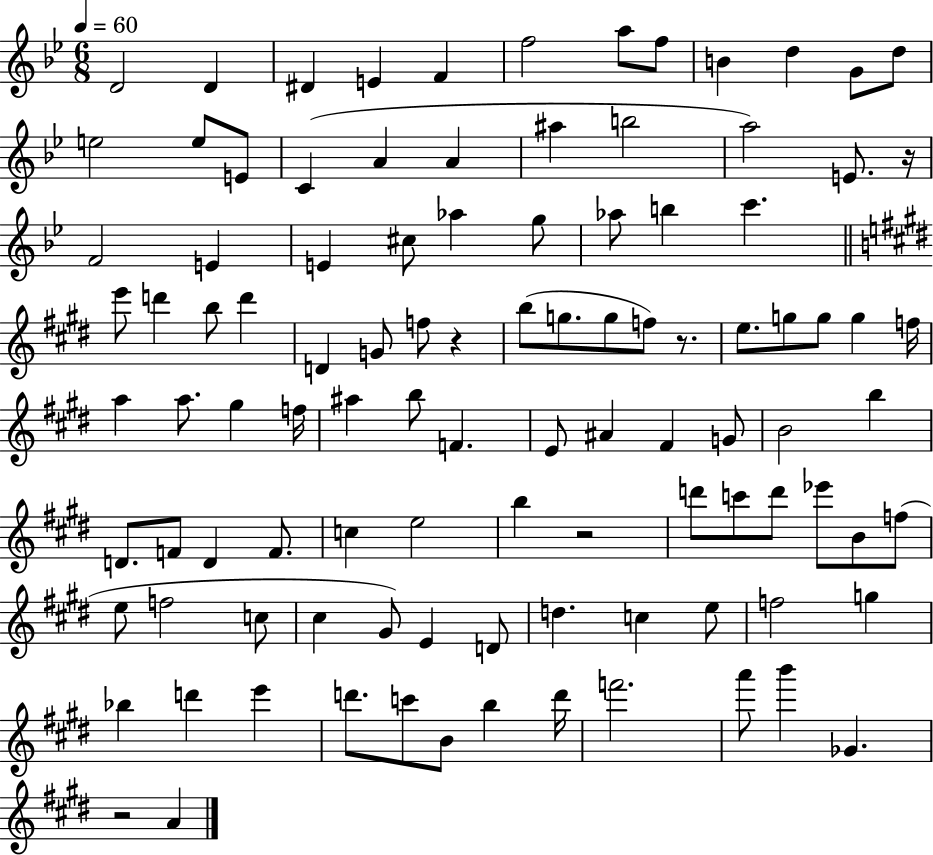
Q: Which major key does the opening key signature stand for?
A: Bb major